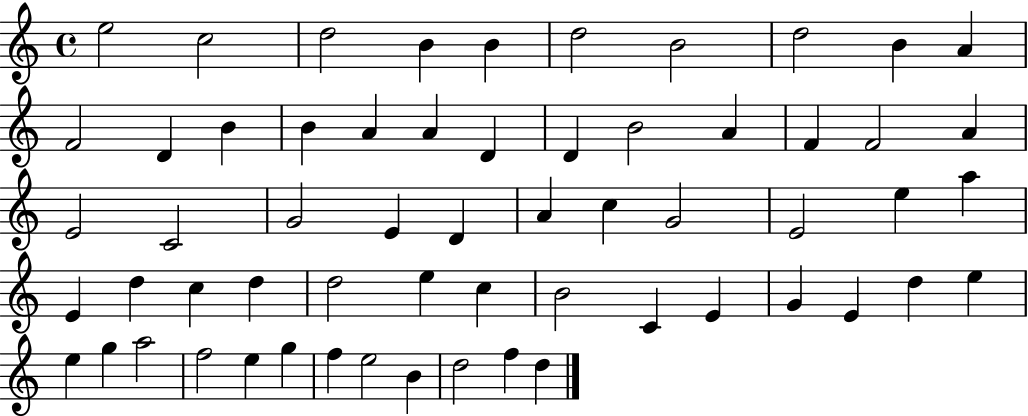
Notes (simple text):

E5/h C5/h D5/h B4/q B4/q D5/h B4/h D5/h B4/q A4/q F4/h D4/q B4/q B4/q A4/q A4/q D4/q D4/q B4/h A4/q F4/q F4/h A4/q E4/h C4/h G4/h E4/q D4/q A4/q C5/q G4/h E4/h E5/q A5/q E4/q D5/q C5/q D5/q D5/h E5/q C5/q B4/h C4/q E4/q G4/q E4/q D5/q E5/q E5/q G5/q A5/h F5/h E5/q G5/q F5/q E5/h B4/q D5/h F5/q D5/q